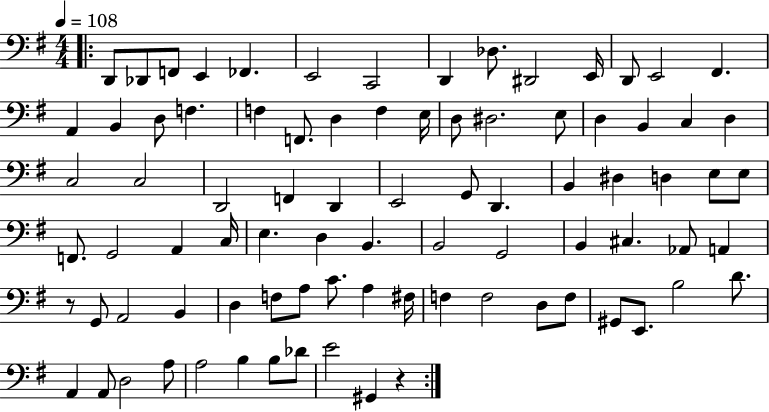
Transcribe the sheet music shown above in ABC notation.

X:1
T:
M:4/4
L:1/8
Q:1/4=108
K:G clef=bass
|: D,, _D,, =F,, E,,2 _F,,3 | E,,4 C,,4 | D,,2 _D,3/2 ^D,,4 E,,/2 | D,, E,,4 F,,3 |
A,,2 B,,2 D, =F,3 | =F,2 =F,,3/2 D,2 =F,2 E,/2 | D, ^D,6 E, | D,2 B,,2 C,2 D,2 |
C,4 C,4 | D,,4 =F,,2 D,,2 | E,,4 G,, D,,3 | B,,2 ^D,2 =D,2 E, E, |
=F,,3/2 G,,4 A,,2 C,/2 | E,3 D,2 B,,3 | B,,4 G,,4 | B,,2 ^C,3 _A,, =A,,2 |
z G,, A,,4 B,,2 | D,2 =F, A, C3/2 A,2 ^F,/2 | =F,2 =F,4 D, =F, | ^G,, E,,3/2 B,4 D3/2 |
A,,2 A,, D,4 A, | A,4 B,2 B, _D | E4 ^G,,2 z2 :|